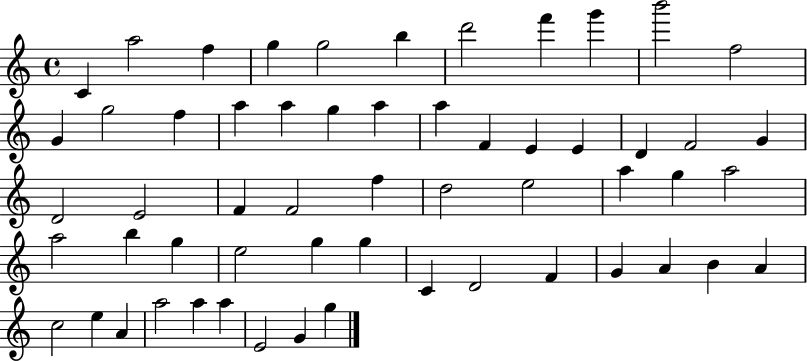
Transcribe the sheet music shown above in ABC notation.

X:1
T:
M:C
L:1/8
K:C
C2 a4 f2 | g2 g4 b2 | d'4 f'2 g'2 | b'4 f4 |
G2 g4 f2 | a2 a2 g2 a2 | a2 F2 E2 E2 | D2 F4 G2 |
D4 E4 | F2 F4 f2 | d4 e4 | a2 g2 a4 |
a4 b2 g2 | e4 g2 g2 | C2 D4 F2 | G2 A2 B2 A2 |
c4 e2 A2 | a4 a2 a2 | E4 G2 g2 |]